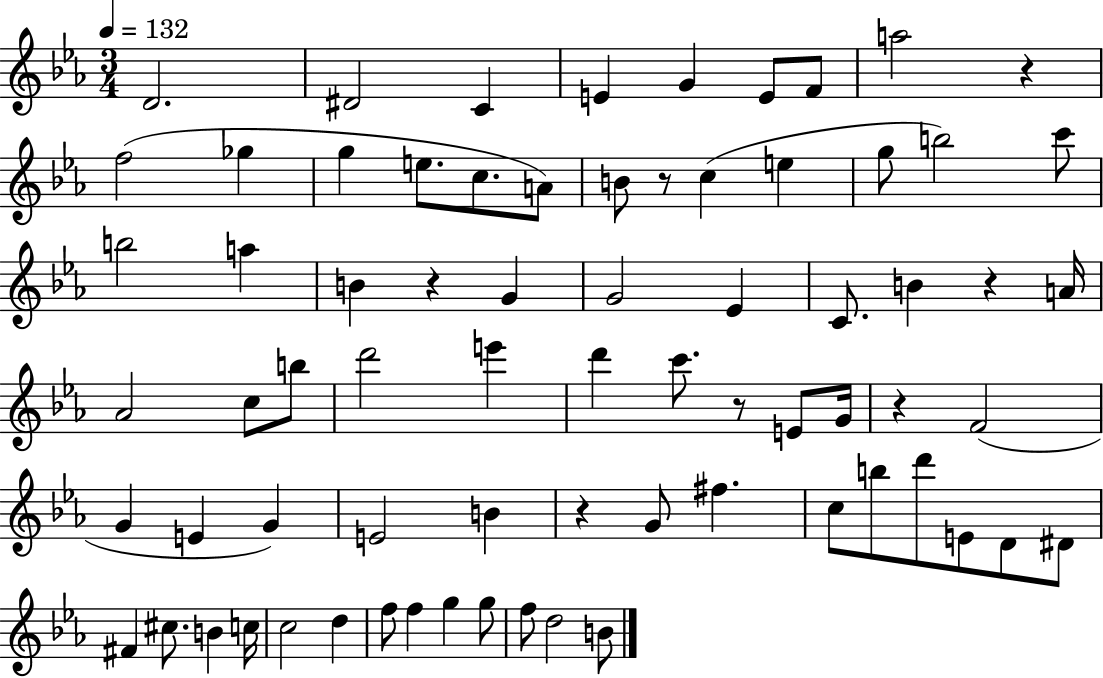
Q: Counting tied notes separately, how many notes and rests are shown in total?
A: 72